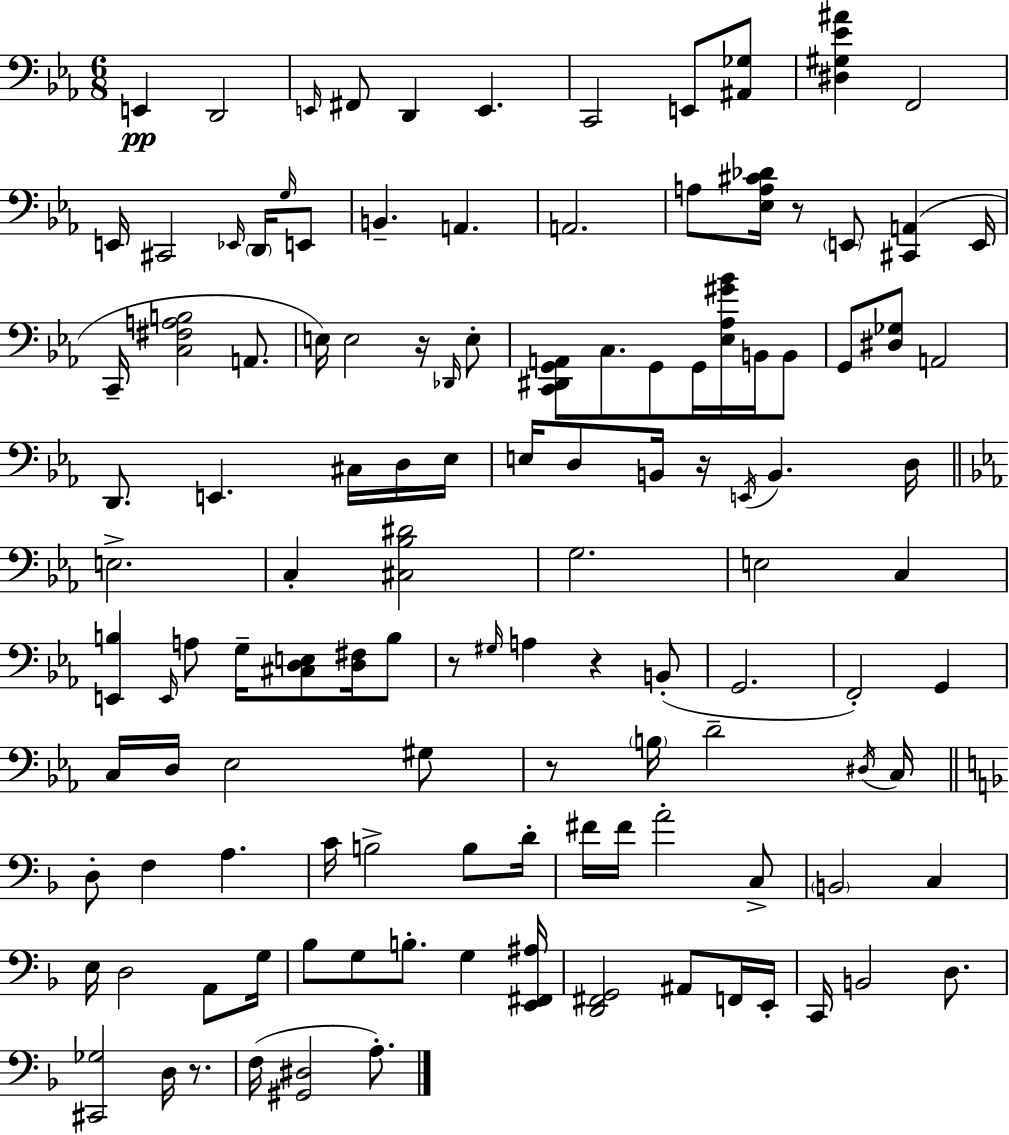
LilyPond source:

{
  \clef bass
  \numericTimeSignature
  \time 6/8
  \key c \minor
  e,4\pp d,2 | \grace { e,16 } fis,8 d,4 e,4. | c,2 e,8 <ais, ges>8 | <dis gis ees' ais'>4 f,2 | \break e,16 cis,2 \grace { ees,16 } \parenthesize d,16 \grace { g16 } e,8 | b,4.-- a,4. | a,2. | a8 <ees a cis' des'>16 r8 \parenthesize e,8 <cis, a,>4( e,16 | \break c,16-- <c fis a b>2 a,8. | e16) e2 r16 \grace { des,16 } e8-. | <c, dis, g, a,>8 c8. g,8 g,16 <ees aes gis' bes'>16 b,16 b,8 | g,8 <dis ges>8 a,2 | \break d,8. e,4. cis16 d16 ees16 | e16 d8 b,16 r16 \acciaccatura { e,16 } b,4. d16 | \bar "||" \break \key ees \major e2.-> | c4-. <cis bes dis'>2 | g2. | e2 c4 | \break <e, b>4 \grace { e,16 } a8 g16-- <cis d e>8 <d fis>16 b8 | r8 \grace { gis16 } a4 r4 b,8-.( | g,2. | f,2-.) g,4 | \break c16 d16 ees2 gis8 | r8 \parenthesize b16 d'2-- \acciaccatura { dis16 } c16 | \bar "||" \break \key f \major d8-. f4 a4. | c'16 b2-> b8 d'16-. | fis'16 fis'16 a'2-. c8-> | \parenthesize b,2 c4 | \break e16 d2 a,8 g16 | bes8 g8 b8.-. g4 <e, fis, ais>16 | <d, fis, g,>2 ais,8 f,16 e,16-. | c,16 b,2 d8. | \break <cis, ges>2 d16 r8. | f16( <gis, dis>2 a8.-.) | \bar "|."
}